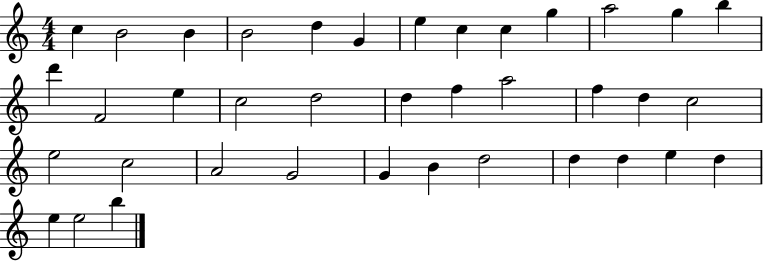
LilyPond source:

{
  \clef treble
  \numericTimeSignature
  \time 4/4
  \key c \major
  c''4 b'2 b'4 | b'2 d''4 g'4 | e''4 c''4 c''4 g''4 | a''2 g''4 b''4 | \break d'''4 f'2 e''4 | c''2 d''2 | d''4 f''4 a''2 | f''4 d''4 c''2 | \break e''2 c''2 | a'2 g'2 | g'4 b'4 d''2 | d''4 d''4 e''4 d''4 | \break e''4 e''2 b''4 | \bar "|."
}